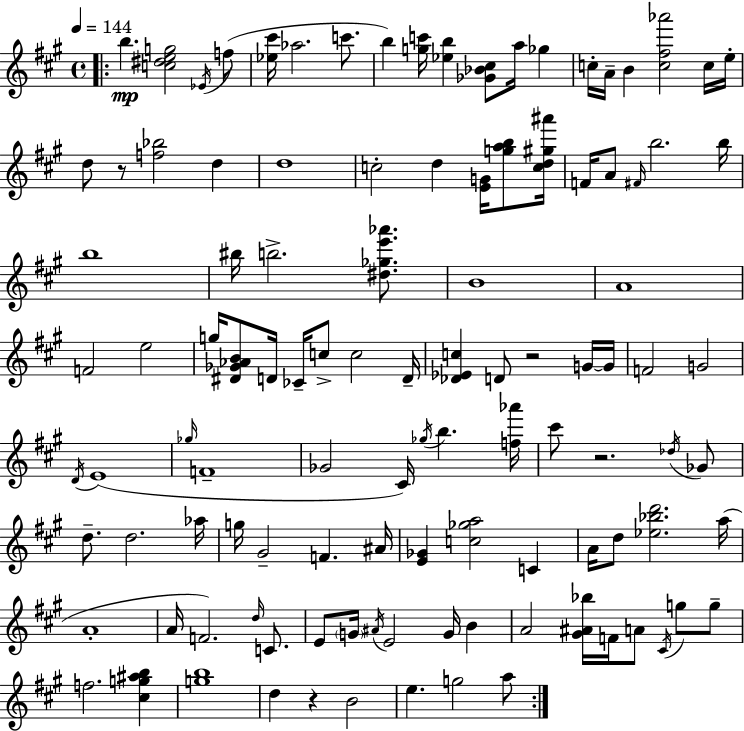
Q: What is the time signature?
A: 4/4